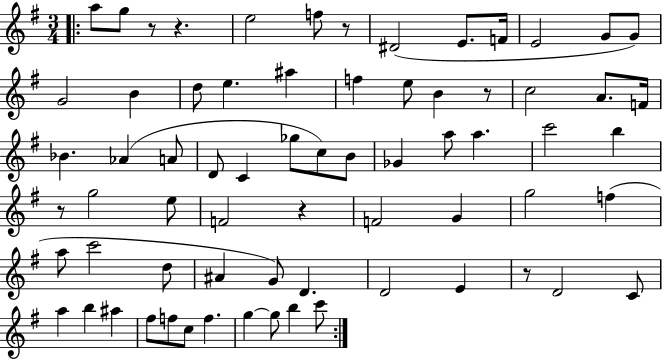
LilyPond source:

{
  \clef treble
  \numericTimeSignature
  \time 3/4
  \key g \major
  \repeat volta 2 { \bar ".|:" a''8 g''8 r8 r4. | e''2 f''8 r8 | dis'2( e'8. f'16 | e'2 g'8 g'8) | \break g'2 b'4 | d''8 e''4. ais''4 | f''4 e''8 b'4 r8 | c''2 a'8. f'16 | \break bes'4. aes'4( a'8 | d'8 c'4 ges''8 c''8) b'8 | ges'4 a''8 a''4. | c'''2 b''4 | \break r8 g''2 e''8 | f'2 r4 | f'2 g'4 | g''2 f''4( | \break a''8 c'''2 d''8 | ais'4 g'8) d'4. | d'2 e'4 | r8 d'2 c'8 | \break a''4 b''4 ais''4 | fis''8 f''8 c''8 f''4. | g''4~ g''8 b''4 c'''8 | }
}